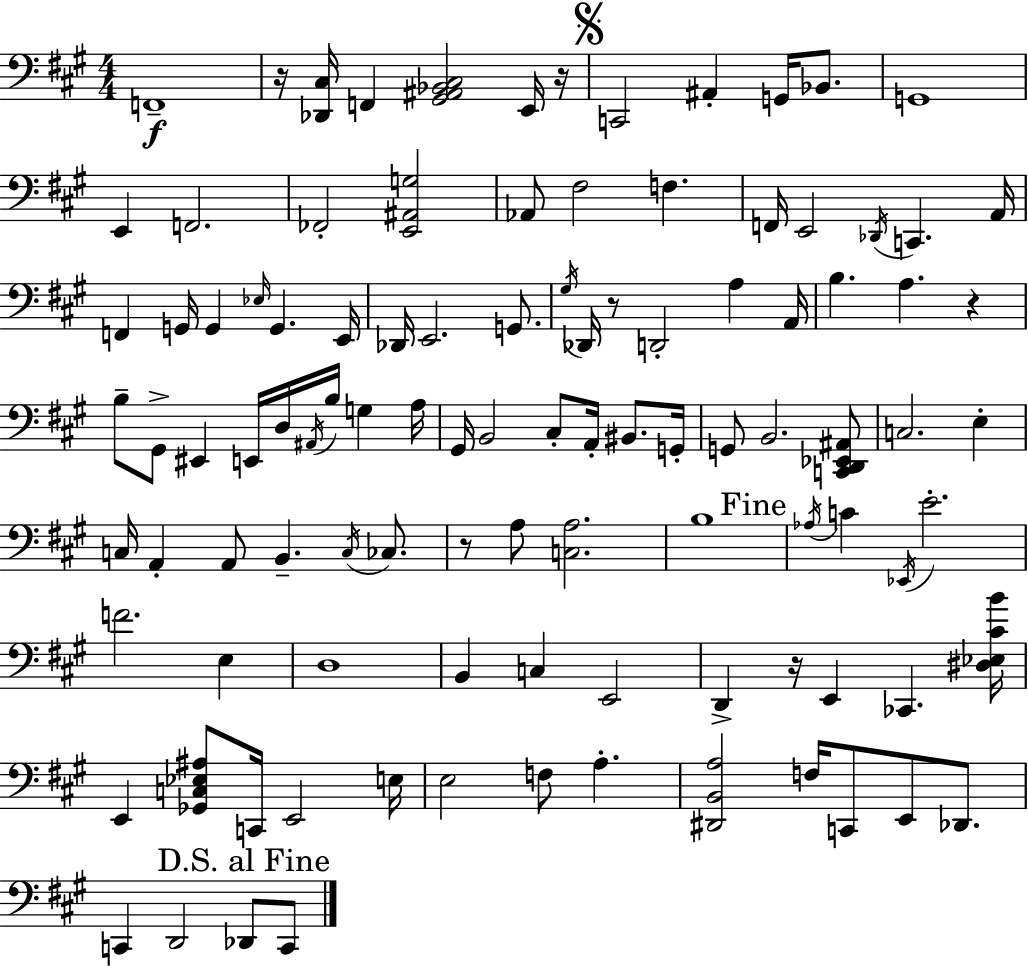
X:1
T:
M:4/4
L:1/8
K:A clef=bass
!f!!tenuto!=F,,8 | z/2 [_D,,C,]/2 =F,,2 [G,,^A,,_B,,C,]4 E,,/2 z/2 !segno!| =C,,4 .^A,,2 =G,,/2 _B,,3/2 | =G,,8 |
E,,2 =F,,6 | ._F,,4 [E,,^A,,=G,]4 | _A,, F,4 =F,3 | =F,,/2 E,,4 {/_D,,/2} =C,,3 A,,/2 |
=F,,2 =G,,/2 =G,,2 {_E,/2} =G,,3 =E,,/2 | _D,,/2 E,,6 =G,,3/2 | {/G,/2} _D,,/2 z .=D,,4 A,2 A,,/2 | B,3 A,3 z2 |
!tenuto!B, !accent!G,, ^E,,2 =E,,/2 D,/2 {/^A,,/2} B,/2 =G,2 =A,/2 | G,,/2 B,,4 .C, .A,,/2 ^B,,3/2 .=G,,/2 | =G,, B,,6 [=C,,D,,_E,,^A,,] | =C,6 .E,2 |
=C,/2 .A,,2 A,, !tenuto!B,,3 {/=C,/2} _C,3/2 | z A, [=C,A,]6 | B,8 "^Fine"| {/_A,/2} =C2 {/_E,,/2} .=E6 |
=F6 E,2 | D,8 | B,,2 =C,2 E,,4 | !accent!D,,2 z/2 E,,2 _C,,3 [^D,_E,^CB]/2 |
E,,2 [_G,,=C,_E,^A,] =C,,/2 =E,,4 =E,/2 | E,4 =F, .A,3 | [^D,,B,,A,]4 =F,/2 =C,, E,, _D,,3/2 | =C,,2 D,,4 _D,, =C,, "^D.S. al Fine"|]